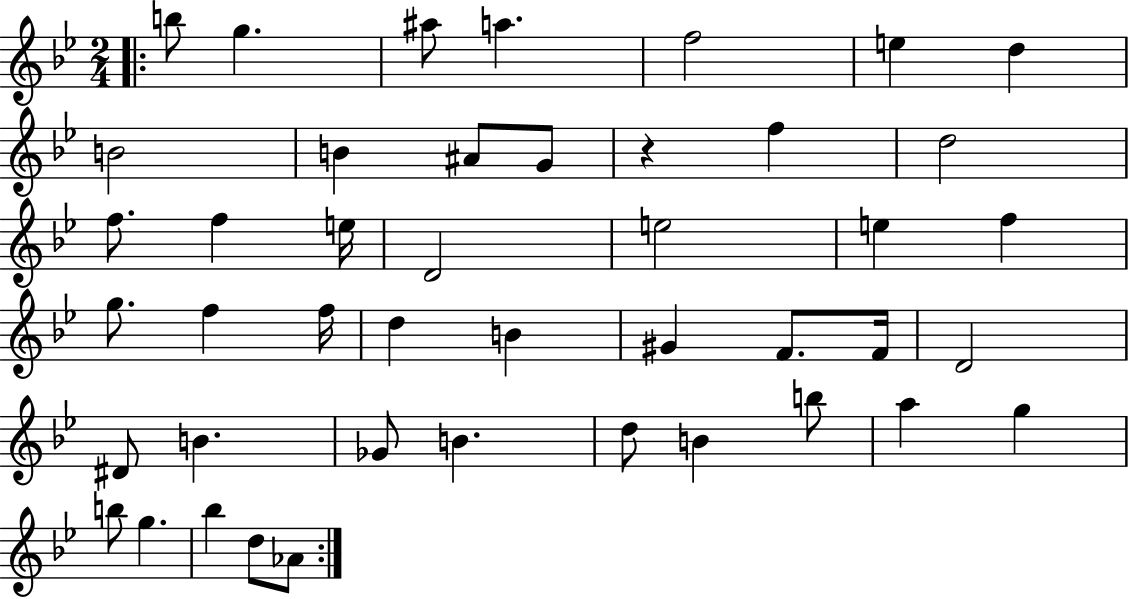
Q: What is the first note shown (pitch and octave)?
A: B5